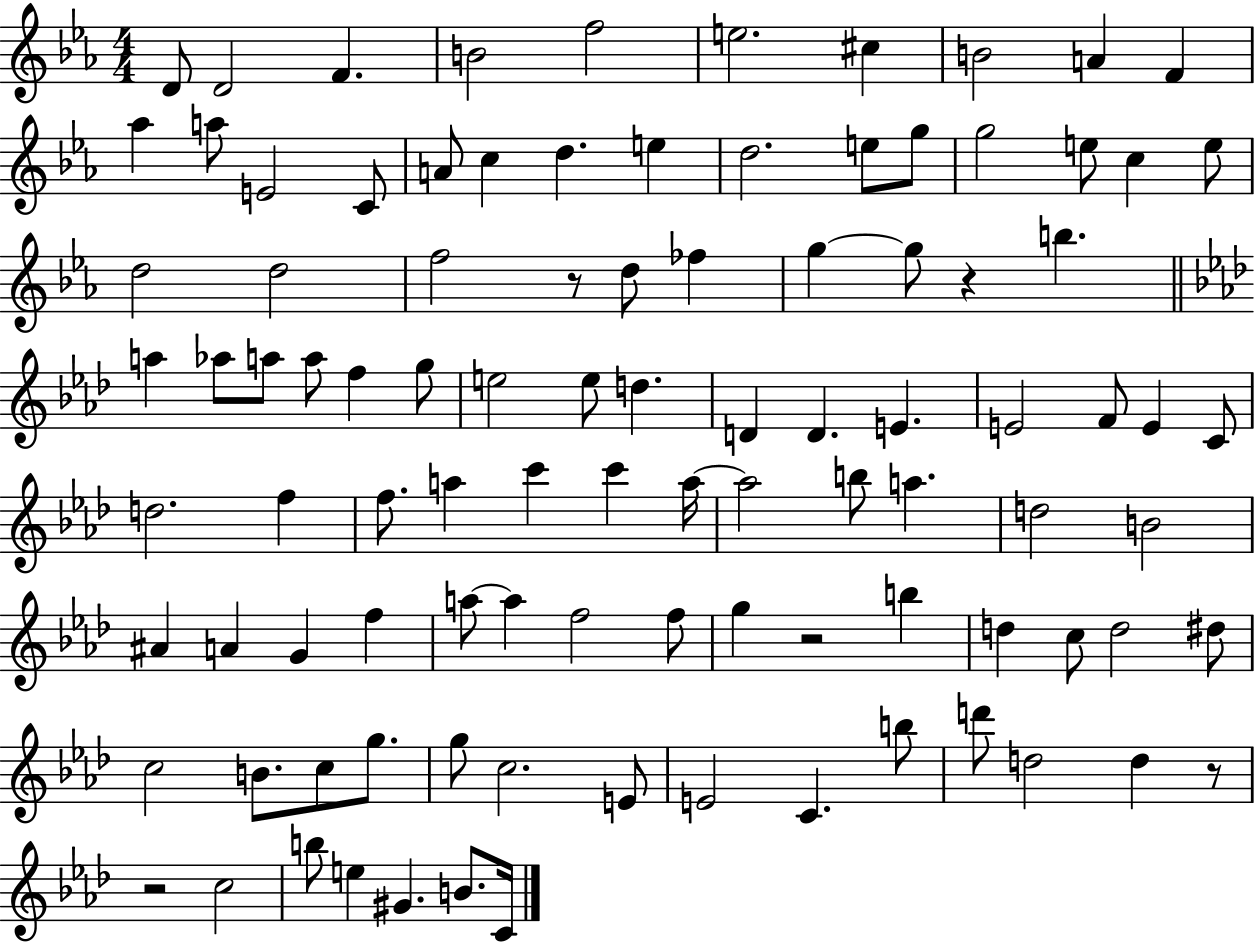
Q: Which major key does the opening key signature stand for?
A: Eb major